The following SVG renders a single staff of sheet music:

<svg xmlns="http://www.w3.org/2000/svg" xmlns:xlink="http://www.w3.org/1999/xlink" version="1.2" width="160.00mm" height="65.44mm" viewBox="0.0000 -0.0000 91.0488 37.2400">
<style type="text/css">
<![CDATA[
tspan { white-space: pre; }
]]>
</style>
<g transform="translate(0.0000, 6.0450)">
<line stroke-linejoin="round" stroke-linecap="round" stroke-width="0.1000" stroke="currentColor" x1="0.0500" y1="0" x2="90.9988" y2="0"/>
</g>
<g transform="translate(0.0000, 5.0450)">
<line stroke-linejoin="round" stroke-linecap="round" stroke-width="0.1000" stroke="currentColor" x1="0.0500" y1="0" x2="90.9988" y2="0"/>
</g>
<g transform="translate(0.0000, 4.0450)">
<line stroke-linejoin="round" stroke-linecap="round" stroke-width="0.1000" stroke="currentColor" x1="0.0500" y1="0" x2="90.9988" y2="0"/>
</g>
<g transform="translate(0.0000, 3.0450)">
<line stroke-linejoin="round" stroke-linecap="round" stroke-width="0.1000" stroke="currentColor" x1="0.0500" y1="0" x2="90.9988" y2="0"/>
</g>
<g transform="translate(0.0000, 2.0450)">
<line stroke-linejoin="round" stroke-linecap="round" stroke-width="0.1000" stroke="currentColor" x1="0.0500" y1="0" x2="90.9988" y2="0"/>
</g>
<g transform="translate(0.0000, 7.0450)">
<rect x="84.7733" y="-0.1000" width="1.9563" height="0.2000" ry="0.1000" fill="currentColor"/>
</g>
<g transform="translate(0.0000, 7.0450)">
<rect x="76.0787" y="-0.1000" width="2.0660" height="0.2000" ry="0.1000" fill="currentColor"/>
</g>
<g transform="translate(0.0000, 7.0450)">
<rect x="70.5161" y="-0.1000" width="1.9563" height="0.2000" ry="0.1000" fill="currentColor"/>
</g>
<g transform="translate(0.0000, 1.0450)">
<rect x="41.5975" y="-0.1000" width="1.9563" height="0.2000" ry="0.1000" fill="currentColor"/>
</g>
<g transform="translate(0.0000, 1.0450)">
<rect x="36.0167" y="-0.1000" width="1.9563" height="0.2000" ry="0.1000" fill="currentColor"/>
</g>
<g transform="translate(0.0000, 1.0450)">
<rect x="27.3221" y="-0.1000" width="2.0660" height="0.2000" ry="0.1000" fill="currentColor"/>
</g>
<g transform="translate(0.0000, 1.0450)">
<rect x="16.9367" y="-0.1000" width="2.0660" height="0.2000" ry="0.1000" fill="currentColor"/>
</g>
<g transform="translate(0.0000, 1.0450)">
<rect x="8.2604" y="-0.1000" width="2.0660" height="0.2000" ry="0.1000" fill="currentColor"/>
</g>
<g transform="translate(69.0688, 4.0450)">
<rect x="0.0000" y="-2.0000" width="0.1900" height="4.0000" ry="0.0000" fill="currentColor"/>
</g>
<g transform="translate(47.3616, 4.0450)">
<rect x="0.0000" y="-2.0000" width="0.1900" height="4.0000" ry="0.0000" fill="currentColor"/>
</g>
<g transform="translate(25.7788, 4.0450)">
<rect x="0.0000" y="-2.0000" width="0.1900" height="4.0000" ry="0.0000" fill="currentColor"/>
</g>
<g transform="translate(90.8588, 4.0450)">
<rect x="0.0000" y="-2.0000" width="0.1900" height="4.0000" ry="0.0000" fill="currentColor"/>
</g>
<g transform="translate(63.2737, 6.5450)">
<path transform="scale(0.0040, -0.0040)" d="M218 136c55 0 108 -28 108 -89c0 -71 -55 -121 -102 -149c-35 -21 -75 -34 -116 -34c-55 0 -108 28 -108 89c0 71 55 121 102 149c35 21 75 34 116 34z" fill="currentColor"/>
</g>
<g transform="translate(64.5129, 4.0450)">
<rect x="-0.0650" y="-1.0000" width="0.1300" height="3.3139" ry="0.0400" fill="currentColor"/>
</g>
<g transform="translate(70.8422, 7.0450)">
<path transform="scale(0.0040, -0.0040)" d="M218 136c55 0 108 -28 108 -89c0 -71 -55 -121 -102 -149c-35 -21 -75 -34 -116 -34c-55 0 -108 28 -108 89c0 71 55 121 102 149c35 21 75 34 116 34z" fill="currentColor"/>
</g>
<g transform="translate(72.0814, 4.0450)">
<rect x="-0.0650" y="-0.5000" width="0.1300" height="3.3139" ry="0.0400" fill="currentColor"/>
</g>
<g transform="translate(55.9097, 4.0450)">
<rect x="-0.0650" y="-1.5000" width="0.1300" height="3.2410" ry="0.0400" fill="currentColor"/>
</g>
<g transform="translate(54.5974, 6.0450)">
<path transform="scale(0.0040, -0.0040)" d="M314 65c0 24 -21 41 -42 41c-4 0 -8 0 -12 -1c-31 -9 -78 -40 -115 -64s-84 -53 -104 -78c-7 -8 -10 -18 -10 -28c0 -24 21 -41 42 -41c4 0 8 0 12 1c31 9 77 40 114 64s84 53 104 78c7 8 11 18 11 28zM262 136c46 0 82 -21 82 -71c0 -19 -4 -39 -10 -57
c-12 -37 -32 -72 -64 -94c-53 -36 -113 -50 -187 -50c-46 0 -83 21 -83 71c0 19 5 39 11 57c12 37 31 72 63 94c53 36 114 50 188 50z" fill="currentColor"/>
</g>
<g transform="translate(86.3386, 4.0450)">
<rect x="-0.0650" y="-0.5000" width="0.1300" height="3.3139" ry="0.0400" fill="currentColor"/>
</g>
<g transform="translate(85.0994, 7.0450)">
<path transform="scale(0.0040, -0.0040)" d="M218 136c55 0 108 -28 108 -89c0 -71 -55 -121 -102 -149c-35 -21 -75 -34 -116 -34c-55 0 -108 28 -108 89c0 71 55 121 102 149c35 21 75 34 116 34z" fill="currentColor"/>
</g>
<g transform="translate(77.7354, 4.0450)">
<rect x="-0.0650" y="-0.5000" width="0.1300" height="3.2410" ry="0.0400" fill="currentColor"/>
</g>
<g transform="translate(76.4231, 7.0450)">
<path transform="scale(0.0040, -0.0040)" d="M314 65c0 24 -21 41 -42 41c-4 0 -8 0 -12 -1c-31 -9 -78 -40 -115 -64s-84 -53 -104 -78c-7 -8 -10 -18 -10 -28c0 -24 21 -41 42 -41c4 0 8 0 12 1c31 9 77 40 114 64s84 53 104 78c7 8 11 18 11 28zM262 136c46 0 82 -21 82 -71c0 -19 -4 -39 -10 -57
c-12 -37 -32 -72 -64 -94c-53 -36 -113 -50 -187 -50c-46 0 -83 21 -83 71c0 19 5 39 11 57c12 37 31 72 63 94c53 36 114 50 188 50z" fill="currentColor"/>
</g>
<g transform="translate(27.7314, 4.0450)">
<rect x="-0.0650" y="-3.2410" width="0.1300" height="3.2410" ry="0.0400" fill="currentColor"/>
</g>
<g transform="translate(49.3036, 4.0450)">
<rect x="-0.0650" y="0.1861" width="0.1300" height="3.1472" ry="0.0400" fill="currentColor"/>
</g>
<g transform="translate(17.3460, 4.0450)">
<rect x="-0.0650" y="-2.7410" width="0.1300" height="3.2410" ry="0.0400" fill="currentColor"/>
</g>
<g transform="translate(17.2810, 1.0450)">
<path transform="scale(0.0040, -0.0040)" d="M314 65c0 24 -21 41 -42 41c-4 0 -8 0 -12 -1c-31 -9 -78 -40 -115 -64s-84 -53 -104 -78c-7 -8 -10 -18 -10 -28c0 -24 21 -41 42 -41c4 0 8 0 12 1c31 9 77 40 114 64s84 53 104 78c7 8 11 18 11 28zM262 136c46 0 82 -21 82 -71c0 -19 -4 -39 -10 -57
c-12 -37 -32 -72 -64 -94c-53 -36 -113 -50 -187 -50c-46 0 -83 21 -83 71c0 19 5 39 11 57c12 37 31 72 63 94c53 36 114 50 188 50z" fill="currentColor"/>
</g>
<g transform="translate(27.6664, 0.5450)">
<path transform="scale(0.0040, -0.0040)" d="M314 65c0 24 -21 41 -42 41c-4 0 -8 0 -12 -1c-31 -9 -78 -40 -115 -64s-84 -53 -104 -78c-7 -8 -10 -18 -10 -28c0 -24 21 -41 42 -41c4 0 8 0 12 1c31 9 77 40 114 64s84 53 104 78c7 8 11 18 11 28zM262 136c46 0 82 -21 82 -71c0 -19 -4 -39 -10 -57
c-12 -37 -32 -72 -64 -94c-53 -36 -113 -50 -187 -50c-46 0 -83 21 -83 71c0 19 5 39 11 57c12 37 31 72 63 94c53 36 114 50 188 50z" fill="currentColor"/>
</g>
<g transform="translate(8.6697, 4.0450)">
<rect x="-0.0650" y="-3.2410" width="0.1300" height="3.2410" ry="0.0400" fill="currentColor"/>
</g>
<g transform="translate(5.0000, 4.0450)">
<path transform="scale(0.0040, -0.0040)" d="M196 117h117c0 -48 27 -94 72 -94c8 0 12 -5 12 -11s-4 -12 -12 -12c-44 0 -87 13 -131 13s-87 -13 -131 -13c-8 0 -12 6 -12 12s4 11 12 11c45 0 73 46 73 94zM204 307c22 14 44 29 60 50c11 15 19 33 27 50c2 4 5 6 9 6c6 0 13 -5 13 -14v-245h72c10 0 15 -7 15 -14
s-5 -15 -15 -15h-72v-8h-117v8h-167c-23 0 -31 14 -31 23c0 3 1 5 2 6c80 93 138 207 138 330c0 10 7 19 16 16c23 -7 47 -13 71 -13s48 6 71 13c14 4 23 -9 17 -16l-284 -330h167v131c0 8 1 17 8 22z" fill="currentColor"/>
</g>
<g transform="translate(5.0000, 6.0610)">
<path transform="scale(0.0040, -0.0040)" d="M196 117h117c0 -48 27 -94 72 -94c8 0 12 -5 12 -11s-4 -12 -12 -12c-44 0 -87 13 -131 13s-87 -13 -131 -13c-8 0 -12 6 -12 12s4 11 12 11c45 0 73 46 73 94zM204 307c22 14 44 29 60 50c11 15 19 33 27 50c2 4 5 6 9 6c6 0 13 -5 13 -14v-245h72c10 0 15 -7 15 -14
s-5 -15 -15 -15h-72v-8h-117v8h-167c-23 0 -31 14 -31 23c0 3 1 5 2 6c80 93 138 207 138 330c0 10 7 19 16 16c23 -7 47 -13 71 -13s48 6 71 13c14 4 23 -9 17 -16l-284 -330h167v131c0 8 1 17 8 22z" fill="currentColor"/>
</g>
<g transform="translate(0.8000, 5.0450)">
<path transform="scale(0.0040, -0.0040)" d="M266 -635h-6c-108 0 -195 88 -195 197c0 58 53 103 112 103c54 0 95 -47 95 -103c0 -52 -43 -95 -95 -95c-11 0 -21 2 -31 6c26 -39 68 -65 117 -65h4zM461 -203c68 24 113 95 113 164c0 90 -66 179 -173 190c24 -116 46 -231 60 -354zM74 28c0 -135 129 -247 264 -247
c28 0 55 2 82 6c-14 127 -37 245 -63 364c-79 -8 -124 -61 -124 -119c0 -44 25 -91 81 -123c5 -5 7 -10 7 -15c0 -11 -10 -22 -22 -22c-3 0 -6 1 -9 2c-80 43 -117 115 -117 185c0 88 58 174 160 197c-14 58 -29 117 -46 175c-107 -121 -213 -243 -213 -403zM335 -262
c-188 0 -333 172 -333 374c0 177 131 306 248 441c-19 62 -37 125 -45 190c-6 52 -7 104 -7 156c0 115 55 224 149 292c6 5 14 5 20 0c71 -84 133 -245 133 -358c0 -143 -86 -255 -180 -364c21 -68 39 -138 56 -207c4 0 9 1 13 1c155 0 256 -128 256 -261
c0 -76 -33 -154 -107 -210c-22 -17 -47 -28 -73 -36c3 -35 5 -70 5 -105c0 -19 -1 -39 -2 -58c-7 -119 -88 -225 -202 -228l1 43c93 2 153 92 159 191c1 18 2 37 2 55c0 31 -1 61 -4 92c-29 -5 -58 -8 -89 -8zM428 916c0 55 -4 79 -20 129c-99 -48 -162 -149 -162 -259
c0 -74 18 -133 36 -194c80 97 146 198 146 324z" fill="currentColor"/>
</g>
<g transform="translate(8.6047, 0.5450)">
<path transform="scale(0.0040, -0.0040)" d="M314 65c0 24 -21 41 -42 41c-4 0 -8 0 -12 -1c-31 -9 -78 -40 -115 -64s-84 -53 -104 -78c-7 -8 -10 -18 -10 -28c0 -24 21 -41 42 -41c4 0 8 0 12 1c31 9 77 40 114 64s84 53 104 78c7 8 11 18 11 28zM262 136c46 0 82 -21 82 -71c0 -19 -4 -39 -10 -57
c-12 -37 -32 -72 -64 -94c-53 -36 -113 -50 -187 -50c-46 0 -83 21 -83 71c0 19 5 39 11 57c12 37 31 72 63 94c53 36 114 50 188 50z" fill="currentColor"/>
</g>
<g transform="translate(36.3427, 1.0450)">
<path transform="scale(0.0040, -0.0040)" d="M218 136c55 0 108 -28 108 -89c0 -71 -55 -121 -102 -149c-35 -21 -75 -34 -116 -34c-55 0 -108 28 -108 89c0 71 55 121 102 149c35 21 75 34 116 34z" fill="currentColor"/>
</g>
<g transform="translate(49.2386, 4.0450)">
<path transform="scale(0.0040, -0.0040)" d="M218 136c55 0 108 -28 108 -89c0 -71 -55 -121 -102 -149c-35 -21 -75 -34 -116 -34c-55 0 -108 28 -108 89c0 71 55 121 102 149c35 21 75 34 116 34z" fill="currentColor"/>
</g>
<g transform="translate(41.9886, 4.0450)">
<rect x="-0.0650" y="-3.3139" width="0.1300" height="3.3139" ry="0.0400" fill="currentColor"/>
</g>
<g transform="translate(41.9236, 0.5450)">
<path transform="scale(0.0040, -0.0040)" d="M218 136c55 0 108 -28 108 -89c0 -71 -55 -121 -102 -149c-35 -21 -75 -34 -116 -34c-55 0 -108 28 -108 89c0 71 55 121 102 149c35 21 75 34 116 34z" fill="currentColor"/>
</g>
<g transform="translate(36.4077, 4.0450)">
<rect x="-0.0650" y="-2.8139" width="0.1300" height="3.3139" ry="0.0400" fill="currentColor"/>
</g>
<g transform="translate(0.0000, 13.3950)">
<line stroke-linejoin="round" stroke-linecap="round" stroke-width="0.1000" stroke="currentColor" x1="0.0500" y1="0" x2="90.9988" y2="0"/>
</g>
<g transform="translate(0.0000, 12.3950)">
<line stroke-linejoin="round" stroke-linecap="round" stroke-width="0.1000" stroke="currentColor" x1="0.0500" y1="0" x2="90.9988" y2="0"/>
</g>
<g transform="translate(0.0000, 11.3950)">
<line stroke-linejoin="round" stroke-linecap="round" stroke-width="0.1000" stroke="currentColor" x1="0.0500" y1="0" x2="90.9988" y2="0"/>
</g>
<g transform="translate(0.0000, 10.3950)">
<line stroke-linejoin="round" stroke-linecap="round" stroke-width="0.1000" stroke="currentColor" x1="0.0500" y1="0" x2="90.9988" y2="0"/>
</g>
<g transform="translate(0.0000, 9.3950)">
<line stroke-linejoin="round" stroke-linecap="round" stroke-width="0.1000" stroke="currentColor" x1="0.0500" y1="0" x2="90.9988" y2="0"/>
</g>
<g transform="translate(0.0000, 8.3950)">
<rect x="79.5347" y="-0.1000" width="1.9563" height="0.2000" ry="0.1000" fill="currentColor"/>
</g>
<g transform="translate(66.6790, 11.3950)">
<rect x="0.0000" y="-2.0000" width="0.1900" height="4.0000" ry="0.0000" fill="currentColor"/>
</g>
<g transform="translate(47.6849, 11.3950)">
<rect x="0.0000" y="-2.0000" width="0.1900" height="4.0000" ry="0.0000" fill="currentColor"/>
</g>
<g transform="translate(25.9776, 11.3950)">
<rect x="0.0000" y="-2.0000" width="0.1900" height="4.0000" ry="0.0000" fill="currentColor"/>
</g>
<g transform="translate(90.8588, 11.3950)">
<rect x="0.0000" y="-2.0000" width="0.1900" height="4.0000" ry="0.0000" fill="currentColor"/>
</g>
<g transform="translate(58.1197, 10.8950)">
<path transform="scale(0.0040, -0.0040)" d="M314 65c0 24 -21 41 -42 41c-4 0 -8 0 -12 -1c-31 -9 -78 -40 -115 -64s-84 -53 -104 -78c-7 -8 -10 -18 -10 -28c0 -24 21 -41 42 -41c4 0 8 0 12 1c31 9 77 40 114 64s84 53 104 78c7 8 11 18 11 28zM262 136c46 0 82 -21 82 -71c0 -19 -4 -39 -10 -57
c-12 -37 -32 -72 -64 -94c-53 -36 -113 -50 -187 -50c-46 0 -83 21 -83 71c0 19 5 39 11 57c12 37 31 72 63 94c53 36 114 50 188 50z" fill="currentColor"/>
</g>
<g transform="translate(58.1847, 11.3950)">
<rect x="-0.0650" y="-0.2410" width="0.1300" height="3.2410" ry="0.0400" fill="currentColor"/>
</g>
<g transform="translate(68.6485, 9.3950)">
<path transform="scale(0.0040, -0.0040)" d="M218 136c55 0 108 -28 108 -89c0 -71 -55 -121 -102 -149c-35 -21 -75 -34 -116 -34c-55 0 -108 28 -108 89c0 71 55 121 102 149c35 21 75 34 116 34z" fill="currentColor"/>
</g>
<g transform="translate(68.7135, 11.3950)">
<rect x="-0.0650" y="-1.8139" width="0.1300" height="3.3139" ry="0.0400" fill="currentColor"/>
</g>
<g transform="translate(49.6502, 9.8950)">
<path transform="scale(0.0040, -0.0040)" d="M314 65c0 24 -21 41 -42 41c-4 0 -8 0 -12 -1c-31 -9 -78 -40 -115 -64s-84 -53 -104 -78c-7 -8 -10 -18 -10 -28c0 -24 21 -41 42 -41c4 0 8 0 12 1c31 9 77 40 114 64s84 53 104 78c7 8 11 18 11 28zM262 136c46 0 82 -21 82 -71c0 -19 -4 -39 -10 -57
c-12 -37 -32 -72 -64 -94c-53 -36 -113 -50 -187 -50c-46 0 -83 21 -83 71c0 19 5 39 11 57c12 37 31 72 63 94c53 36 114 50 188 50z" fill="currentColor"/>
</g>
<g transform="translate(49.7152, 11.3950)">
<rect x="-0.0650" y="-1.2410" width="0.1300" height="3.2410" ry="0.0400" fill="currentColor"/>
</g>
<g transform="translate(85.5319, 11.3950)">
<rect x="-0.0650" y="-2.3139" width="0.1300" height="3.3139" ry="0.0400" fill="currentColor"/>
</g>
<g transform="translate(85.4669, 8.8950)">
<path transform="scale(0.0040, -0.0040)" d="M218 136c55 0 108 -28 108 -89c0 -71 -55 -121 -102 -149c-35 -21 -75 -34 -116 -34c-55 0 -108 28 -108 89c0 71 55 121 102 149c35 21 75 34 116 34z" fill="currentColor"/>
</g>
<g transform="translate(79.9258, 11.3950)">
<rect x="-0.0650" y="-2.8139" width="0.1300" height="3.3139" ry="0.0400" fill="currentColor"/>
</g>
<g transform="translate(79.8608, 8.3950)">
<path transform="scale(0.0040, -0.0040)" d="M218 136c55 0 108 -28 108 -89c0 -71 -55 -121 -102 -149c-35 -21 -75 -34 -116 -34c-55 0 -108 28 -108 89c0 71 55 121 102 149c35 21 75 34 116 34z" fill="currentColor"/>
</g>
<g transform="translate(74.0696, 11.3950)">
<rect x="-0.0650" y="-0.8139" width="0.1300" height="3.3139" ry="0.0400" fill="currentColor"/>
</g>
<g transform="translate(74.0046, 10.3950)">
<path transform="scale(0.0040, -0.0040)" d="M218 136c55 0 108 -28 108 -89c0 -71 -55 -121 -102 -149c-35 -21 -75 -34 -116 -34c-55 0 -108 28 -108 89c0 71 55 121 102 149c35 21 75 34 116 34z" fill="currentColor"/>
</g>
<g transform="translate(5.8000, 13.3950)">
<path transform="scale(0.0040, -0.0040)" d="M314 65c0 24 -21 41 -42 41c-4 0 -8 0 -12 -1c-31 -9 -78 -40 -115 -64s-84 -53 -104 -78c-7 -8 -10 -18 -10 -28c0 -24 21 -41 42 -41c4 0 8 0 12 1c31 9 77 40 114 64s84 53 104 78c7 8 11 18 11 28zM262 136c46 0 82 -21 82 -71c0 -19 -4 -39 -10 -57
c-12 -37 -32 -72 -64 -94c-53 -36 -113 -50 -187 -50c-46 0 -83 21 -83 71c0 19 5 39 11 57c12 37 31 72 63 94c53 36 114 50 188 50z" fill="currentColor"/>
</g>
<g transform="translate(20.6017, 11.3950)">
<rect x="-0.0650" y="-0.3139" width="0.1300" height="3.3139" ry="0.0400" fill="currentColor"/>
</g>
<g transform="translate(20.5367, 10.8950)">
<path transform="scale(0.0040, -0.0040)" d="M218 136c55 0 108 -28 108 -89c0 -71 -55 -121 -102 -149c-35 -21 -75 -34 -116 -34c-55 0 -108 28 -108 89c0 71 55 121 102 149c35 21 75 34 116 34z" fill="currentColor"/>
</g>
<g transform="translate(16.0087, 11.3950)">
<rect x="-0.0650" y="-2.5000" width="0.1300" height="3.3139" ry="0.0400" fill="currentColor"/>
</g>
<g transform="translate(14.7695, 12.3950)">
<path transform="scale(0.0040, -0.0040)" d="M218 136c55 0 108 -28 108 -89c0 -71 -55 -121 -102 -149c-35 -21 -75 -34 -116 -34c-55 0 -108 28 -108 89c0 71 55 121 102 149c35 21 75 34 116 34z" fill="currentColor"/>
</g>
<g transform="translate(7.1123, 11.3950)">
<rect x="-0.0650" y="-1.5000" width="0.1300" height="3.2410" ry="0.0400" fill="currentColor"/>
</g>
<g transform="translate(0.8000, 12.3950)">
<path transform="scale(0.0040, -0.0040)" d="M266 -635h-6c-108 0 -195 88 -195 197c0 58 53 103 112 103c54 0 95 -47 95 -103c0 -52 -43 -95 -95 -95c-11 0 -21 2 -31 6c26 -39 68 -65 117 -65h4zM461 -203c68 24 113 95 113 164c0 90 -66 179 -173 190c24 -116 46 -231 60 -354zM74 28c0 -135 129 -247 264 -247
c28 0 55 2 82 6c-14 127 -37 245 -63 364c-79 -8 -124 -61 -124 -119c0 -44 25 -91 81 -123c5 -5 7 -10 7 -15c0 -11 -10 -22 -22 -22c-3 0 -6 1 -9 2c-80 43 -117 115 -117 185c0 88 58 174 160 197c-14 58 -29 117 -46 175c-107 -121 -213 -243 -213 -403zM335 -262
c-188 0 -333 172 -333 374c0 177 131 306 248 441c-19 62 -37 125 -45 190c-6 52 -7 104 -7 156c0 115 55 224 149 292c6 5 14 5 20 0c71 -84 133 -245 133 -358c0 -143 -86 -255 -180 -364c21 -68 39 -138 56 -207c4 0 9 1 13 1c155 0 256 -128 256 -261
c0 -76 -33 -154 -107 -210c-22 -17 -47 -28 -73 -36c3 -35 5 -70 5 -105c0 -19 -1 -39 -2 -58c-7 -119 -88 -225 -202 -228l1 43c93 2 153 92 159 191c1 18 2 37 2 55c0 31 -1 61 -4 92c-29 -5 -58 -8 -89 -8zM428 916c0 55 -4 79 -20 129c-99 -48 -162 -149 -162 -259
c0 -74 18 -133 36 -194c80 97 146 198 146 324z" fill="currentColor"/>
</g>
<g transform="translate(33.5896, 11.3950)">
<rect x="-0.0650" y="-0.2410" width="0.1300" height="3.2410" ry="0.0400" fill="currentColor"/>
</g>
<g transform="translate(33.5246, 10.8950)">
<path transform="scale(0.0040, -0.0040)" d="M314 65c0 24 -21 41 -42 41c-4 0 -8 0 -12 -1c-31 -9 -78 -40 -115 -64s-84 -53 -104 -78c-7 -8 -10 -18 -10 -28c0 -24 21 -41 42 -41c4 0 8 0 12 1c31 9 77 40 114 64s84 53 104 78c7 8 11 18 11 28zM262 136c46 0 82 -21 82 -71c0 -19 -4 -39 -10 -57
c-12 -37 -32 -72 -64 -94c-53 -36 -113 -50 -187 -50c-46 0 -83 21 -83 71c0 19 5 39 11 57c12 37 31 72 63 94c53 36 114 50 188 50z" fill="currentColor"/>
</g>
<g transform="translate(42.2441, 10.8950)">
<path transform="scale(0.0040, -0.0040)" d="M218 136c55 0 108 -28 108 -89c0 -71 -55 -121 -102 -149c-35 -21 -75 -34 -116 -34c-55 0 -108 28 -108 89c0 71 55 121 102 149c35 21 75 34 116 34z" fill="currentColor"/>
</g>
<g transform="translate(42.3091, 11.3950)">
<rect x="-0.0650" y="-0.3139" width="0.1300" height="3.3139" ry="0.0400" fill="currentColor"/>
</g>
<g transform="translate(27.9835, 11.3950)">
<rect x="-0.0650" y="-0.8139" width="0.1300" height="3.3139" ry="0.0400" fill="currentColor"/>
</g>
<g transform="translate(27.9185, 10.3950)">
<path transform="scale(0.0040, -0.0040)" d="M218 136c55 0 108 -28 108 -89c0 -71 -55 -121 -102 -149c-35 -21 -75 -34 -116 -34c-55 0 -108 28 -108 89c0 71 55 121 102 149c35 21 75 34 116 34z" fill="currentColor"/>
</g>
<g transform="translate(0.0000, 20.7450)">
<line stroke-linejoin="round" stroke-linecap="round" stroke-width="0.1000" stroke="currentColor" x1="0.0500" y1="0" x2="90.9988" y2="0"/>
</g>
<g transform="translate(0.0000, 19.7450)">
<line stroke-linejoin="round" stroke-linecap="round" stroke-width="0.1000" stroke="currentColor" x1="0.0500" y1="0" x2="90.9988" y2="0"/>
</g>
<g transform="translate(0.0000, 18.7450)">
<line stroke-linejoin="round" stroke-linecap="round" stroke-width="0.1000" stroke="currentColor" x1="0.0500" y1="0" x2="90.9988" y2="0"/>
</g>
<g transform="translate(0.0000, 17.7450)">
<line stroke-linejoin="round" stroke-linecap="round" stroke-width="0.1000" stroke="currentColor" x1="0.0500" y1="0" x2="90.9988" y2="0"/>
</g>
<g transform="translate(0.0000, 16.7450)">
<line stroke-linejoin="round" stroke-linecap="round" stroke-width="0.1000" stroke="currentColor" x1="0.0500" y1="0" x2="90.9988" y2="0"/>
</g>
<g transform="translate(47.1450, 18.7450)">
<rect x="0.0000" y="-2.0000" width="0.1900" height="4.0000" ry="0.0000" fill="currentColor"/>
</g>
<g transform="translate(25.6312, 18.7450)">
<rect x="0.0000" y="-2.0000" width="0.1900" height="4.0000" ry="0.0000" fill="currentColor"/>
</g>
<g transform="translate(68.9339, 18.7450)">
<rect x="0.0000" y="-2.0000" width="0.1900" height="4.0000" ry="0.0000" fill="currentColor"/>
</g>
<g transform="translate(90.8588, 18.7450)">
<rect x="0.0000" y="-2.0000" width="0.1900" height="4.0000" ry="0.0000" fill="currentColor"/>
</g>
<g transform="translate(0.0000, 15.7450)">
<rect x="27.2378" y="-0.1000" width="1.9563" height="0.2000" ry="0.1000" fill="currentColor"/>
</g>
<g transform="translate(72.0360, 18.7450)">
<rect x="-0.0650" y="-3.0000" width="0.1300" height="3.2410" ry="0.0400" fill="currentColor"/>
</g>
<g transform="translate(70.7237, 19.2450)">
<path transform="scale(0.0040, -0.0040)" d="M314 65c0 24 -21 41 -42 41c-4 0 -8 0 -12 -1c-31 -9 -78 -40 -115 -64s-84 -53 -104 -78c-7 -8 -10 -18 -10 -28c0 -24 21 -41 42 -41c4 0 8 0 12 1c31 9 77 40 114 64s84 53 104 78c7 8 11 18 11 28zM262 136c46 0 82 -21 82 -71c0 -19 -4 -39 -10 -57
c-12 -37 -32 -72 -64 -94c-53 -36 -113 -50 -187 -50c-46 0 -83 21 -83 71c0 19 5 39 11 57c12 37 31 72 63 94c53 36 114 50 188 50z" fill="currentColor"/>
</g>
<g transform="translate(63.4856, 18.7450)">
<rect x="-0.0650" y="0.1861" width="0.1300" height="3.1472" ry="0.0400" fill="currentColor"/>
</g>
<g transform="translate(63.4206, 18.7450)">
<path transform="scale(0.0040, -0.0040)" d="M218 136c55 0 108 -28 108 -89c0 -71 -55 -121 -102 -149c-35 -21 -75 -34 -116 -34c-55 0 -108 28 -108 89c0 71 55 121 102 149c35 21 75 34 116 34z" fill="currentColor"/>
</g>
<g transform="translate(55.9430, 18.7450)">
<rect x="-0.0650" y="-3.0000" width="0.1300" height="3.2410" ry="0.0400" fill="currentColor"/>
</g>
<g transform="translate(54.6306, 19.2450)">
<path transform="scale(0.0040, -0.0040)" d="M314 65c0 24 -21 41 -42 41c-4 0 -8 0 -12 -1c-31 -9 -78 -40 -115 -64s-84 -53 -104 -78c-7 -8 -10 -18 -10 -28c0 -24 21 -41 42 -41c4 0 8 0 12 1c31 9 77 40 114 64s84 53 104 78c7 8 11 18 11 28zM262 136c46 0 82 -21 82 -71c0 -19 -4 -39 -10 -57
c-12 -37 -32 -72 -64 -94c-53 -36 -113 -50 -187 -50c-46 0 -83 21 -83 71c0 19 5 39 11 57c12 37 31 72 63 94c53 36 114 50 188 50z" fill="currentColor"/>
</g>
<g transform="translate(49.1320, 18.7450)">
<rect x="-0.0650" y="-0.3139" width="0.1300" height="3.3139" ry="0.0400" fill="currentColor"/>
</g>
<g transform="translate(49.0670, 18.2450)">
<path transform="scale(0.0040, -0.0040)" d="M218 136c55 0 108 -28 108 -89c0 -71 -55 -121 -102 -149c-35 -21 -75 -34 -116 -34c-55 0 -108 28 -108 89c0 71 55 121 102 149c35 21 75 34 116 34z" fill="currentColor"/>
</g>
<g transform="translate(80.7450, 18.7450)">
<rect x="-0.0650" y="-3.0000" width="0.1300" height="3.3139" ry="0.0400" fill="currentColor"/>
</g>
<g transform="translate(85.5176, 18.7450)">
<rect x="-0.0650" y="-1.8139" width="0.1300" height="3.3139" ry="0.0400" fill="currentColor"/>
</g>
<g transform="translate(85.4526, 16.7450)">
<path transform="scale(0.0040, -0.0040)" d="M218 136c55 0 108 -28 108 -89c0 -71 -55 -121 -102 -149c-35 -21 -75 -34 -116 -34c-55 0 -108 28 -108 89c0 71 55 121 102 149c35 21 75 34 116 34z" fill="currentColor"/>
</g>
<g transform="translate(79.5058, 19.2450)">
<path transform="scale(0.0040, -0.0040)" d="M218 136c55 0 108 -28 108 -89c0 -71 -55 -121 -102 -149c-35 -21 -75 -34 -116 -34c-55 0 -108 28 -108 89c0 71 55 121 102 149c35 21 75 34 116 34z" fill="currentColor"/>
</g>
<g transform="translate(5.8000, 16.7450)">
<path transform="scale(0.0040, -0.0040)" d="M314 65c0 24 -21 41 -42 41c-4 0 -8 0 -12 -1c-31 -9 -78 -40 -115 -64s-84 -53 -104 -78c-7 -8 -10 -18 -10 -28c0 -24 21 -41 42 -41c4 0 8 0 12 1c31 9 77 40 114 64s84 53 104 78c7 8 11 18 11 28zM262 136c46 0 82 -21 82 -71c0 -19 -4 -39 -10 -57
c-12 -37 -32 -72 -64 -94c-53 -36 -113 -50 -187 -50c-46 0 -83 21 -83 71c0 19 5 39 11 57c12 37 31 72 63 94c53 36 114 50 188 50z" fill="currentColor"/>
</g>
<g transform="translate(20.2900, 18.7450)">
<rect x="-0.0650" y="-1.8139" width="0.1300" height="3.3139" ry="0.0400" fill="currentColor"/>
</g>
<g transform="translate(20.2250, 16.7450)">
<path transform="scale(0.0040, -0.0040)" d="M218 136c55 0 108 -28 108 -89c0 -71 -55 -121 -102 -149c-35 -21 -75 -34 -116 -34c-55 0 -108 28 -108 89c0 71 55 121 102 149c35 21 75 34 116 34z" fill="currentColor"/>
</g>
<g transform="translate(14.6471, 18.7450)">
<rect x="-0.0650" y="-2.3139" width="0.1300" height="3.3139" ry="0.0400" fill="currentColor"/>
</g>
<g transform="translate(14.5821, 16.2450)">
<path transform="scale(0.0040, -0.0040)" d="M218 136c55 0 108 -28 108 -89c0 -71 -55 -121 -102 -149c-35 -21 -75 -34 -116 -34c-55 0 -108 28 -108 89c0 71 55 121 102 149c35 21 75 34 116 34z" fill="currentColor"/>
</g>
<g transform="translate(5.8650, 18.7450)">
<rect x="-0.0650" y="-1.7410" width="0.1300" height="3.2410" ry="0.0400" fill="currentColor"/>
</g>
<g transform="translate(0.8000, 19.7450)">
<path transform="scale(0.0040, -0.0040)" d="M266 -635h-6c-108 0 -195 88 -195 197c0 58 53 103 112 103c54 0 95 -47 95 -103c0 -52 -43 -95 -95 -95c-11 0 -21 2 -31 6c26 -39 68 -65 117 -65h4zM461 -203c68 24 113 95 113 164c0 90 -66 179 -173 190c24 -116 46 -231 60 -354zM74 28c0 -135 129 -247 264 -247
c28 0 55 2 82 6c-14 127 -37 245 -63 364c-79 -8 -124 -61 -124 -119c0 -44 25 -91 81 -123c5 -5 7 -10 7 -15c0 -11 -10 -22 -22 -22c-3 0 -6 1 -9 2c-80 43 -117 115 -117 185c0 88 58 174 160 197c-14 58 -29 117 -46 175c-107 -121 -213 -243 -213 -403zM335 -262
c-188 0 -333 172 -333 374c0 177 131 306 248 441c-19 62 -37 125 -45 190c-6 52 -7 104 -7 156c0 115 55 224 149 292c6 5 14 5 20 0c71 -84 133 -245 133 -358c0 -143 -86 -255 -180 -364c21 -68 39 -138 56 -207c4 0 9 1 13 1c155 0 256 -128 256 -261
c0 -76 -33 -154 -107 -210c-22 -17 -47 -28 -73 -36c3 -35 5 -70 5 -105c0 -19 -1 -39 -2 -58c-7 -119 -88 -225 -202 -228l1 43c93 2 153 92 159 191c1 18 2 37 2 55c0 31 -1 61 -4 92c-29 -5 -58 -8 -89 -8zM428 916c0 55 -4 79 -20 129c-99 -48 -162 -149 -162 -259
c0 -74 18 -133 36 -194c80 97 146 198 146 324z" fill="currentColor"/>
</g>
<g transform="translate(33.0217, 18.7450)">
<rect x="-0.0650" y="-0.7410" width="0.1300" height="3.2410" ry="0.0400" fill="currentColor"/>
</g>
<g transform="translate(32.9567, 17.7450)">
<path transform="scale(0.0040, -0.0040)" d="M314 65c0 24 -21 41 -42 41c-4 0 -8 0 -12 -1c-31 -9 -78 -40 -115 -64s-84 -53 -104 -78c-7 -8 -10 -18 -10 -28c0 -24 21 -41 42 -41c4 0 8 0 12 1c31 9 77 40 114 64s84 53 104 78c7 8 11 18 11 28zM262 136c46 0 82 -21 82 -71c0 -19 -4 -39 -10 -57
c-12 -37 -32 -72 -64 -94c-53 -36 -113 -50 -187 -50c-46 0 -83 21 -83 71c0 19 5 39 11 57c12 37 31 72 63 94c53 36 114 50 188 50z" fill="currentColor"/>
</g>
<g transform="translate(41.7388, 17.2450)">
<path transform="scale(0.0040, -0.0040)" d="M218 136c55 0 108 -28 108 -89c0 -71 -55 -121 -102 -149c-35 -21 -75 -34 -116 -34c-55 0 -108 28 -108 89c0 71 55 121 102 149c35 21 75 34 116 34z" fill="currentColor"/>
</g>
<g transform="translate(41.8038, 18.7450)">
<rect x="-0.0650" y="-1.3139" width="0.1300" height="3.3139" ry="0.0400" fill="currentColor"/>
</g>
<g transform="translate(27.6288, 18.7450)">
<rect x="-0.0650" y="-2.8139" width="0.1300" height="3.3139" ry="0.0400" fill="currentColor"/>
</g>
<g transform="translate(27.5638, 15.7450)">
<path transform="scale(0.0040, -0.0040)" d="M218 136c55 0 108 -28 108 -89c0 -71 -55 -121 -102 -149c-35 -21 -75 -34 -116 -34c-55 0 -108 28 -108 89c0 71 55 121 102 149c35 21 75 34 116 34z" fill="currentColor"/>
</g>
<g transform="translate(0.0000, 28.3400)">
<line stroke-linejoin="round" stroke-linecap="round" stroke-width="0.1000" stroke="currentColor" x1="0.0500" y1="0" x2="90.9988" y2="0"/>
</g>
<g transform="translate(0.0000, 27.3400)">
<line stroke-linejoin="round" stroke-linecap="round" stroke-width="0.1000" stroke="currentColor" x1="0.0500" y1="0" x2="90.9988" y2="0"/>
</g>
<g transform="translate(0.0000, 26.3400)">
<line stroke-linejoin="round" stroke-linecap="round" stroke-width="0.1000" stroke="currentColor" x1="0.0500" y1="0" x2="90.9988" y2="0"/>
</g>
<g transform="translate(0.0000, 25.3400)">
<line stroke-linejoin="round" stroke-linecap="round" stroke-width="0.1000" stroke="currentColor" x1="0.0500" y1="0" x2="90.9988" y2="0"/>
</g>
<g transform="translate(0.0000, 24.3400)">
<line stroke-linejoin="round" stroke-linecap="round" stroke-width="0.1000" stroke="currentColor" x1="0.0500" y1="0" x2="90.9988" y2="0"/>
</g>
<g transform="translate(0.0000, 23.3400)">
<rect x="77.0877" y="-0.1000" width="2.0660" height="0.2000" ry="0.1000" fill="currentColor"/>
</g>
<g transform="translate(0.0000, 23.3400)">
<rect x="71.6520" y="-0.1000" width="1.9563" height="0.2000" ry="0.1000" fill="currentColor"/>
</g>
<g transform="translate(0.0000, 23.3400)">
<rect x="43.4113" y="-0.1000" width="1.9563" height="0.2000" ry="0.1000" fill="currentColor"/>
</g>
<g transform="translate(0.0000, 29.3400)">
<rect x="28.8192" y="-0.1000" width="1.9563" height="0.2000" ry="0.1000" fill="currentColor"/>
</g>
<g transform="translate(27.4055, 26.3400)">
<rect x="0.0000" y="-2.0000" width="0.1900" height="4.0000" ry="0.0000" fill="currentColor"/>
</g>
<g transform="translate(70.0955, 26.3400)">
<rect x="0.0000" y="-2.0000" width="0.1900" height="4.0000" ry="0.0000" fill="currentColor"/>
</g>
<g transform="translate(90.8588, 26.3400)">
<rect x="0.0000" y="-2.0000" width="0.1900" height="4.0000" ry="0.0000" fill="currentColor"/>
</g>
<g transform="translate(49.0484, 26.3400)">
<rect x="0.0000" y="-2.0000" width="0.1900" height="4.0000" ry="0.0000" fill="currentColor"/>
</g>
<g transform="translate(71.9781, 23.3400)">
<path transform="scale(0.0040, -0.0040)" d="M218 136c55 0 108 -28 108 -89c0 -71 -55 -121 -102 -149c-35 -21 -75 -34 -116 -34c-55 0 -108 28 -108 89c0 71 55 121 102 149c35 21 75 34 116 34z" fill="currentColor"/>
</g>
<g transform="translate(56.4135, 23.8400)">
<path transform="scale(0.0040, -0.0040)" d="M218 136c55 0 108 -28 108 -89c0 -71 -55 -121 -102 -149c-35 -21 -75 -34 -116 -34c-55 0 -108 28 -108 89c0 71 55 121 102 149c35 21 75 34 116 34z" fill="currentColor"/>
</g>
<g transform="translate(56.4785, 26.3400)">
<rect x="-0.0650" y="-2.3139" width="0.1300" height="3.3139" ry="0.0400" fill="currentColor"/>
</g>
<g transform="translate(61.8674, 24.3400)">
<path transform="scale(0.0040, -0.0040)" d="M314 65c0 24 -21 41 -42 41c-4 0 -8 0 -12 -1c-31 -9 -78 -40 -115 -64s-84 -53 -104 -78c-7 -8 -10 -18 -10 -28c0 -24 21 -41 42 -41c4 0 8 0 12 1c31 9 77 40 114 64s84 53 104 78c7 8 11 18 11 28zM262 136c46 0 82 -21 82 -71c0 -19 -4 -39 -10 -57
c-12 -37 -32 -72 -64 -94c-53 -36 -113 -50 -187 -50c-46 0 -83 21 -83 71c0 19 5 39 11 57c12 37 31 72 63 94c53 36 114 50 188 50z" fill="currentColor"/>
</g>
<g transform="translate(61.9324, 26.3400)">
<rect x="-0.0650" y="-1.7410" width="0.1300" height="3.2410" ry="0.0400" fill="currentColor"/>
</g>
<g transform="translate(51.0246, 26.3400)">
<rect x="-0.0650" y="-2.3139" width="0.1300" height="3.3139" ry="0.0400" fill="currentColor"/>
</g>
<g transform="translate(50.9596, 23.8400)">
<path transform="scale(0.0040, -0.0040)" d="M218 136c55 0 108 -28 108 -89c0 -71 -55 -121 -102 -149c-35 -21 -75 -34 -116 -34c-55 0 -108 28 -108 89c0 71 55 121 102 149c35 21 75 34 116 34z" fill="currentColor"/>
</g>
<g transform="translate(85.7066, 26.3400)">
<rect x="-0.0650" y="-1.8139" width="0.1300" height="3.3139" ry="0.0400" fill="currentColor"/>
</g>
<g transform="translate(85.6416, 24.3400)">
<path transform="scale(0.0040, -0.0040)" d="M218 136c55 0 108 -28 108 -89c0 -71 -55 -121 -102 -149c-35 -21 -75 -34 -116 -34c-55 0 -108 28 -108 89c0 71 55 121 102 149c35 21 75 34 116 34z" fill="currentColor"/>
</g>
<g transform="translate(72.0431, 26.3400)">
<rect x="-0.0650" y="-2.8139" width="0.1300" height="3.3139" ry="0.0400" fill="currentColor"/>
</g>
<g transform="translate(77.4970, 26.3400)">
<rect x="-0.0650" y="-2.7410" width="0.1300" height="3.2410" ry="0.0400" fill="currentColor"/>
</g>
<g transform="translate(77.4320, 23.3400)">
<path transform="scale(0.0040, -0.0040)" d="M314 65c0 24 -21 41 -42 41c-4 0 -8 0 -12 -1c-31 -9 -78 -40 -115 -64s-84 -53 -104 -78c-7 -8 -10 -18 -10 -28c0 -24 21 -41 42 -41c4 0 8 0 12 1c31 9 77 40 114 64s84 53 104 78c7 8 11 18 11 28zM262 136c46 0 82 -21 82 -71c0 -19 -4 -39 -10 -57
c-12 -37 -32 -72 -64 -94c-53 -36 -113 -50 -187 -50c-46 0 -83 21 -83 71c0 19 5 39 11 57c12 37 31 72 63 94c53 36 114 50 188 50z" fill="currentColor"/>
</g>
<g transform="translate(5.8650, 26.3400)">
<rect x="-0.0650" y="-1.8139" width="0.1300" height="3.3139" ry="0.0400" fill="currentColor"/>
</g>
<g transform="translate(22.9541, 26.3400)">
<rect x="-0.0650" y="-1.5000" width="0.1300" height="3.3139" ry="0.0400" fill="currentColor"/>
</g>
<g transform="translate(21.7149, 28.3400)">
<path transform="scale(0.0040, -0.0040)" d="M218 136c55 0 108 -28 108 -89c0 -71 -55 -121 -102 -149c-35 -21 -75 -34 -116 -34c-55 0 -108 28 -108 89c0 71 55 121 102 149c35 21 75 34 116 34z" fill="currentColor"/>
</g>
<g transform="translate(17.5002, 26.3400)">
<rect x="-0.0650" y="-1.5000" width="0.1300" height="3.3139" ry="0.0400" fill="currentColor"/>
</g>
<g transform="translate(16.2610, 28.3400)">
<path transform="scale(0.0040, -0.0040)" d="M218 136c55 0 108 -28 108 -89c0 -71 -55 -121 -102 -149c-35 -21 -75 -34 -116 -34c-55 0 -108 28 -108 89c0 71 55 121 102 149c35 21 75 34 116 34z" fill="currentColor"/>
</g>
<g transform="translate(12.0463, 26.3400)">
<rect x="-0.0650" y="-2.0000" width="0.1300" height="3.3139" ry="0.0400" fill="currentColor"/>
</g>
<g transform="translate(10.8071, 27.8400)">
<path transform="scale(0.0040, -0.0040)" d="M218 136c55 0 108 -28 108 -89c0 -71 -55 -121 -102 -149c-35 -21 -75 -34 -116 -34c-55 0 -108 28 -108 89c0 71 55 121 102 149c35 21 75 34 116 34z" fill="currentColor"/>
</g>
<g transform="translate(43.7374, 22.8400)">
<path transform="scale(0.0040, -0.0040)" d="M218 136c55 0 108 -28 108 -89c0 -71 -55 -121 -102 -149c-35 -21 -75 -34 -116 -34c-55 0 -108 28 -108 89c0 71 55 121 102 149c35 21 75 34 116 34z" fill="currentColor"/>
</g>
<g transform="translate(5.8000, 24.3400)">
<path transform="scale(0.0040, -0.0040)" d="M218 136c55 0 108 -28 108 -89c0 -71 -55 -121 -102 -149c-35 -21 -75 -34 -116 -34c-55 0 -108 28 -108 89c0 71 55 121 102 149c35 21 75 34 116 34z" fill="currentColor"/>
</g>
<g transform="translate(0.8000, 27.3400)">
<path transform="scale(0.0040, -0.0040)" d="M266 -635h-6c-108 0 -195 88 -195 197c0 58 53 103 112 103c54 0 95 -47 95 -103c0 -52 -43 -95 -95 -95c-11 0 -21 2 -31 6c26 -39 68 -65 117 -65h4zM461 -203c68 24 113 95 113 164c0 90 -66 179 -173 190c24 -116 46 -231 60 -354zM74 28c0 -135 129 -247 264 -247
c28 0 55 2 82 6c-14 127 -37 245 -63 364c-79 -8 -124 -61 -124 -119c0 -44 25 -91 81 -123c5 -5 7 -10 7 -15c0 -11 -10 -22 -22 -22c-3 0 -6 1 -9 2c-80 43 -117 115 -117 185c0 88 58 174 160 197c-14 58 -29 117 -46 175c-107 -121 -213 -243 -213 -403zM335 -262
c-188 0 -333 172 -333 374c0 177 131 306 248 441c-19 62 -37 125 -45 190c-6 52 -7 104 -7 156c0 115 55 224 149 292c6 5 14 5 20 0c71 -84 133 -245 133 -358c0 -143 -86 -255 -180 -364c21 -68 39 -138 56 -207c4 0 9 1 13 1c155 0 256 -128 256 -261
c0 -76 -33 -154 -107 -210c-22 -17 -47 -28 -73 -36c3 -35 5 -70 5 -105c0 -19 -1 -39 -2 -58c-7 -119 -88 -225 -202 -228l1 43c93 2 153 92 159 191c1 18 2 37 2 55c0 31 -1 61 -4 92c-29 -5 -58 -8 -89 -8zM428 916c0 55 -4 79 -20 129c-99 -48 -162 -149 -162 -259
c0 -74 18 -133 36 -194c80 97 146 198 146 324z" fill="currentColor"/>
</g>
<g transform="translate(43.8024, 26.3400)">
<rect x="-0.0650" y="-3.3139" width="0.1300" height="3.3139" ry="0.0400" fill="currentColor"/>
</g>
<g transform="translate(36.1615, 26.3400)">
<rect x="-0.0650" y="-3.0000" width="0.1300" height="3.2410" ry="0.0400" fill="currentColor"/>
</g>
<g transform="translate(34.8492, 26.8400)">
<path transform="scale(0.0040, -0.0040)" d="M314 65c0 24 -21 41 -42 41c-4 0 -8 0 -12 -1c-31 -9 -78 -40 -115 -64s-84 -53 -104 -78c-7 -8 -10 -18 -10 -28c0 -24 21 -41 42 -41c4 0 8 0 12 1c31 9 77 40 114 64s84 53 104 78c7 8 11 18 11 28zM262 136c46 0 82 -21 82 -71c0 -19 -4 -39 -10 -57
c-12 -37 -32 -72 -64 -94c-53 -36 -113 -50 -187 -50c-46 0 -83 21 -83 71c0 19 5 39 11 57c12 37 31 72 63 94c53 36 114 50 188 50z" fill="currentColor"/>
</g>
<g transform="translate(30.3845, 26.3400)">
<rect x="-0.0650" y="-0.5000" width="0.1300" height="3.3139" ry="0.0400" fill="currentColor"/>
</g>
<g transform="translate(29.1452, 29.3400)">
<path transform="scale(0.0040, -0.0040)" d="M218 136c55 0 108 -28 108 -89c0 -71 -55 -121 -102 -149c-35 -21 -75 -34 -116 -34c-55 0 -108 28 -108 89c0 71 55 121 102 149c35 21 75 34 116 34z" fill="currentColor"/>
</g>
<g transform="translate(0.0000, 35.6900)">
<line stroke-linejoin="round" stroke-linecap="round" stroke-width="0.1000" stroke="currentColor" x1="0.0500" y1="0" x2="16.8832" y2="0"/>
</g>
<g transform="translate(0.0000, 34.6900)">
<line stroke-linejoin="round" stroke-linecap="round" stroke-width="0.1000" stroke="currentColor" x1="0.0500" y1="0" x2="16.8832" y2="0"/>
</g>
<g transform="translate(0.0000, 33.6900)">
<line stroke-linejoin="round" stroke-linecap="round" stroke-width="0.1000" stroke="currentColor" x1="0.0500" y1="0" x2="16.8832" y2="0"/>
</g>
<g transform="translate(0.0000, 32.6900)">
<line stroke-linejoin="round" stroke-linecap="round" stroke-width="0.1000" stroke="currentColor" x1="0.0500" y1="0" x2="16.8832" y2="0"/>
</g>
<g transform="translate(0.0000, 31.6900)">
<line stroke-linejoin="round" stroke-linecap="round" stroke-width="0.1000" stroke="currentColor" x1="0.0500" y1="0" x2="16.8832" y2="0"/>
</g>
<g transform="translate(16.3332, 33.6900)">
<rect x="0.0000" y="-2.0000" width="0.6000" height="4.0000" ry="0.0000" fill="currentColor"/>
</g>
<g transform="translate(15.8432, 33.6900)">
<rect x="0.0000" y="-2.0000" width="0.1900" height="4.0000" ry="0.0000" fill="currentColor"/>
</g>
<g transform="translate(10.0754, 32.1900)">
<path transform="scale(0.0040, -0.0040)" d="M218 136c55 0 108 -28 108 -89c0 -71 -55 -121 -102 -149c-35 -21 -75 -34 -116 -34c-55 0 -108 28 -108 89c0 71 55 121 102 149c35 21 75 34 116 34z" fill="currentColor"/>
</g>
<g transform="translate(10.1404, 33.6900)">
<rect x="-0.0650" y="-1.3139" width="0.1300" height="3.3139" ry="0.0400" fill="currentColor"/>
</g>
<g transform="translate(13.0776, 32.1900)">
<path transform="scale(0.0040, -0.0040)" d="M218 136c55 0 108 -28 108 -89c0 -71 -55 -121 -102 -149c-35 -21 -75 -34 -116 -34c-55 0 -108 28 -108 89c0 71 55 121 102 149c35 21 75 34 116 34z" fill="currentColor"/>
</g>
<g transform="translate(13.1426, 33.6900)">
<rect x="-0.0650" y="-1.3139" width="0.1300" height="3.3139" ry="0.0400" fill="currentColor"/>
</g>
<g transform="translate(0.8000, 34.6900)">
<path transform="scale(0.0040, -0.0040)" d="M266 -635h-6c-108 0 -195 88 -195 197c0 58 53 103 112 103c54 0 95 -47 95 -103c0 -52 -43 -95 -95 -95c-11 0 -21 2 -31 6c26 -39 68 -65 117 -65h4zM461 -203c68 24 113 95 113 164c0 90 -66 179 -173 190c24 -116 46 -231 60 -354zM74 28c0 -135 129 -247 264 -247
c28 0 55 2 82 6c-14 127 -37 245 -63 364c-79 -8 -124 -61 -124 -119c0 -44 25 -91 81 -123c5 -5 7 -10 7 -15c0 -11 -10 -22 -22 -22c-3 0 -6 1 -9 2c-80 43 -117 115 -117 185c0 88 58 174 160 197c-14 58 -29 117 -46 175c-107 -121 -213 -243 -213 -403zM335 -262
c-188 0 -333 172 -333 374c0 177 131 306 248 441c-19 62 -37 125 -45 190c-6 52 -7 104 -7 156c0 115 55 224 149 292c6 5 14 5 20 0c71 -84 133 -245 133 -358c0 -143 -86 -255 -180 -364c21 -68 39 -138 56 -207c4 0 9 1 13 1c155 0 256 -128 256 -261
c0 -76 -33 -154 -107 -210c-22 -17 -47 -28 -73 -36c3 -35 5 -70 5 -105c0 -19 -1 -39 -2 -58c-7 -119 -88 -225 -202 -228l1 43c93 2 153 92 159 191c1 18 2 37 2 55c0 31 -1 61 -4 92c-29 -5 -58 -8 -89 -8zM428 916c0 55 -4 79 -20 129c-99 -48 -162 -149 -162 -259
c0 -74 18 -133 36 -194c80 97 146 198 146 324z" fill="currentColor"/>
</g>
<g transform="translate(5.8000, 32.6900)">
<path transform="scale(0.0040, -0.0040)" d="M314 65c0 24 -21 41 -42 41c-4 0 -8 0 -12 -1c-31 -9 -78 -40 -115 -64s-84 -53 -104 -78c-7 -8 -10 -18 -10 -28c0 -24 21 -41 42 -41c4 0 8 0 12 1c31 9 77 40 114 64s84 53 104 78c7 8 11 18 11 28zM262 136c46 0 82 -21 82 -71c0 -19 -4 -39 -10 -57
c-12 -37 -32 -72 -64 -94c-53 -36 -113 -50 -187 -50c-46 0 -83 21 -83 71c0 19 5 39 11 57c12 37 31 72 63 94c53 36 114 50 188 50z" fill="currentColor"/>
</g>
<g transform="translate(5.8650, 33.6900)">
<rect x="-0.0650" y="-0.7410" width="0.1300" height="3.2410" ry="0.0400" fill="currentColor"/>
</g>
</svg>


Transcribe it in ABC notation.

X:1
T:
M:4/4
L:1/8
K:C
b4 a4 | b4 a2 b2 | B2 E4 D2 | C2 C4 C2 |
E4 G2 c2 | d2 c4 c2 | e4 c4 | f2 d2 a2 g2 |
f4 g2 f2 | a2 d4 e2 | c2 A4 B2 | A4 A2 f2 |
f2 F2 E2 E2 | C2 A4 b2 | g2 g2 f4 | a2 a4 f2 |
d4 e2 e2 |]